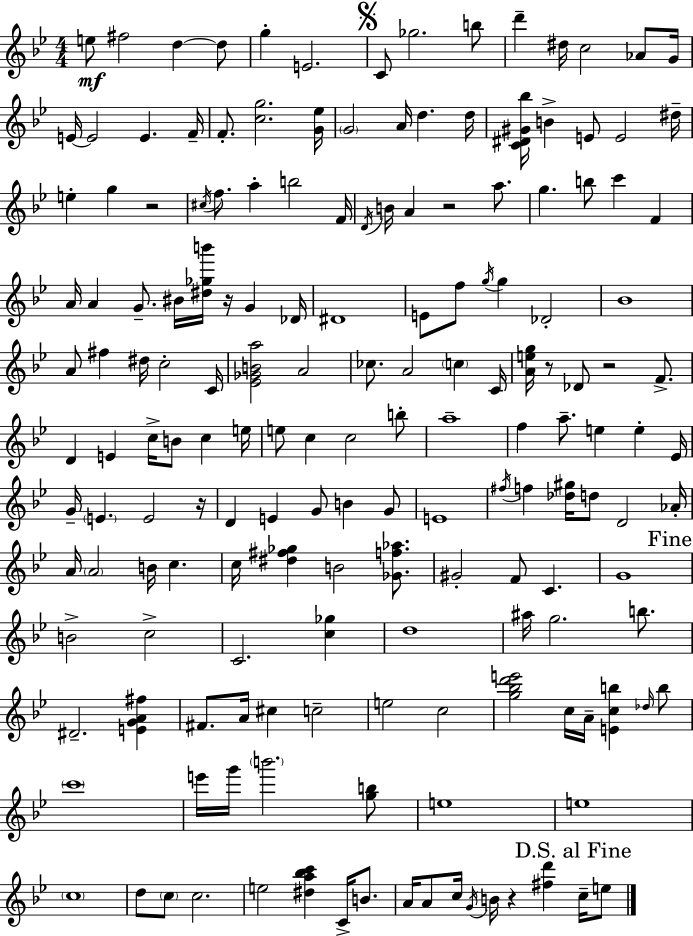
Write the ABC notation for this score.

X:1
T:
M:4/4
L:1/8
K:Bb
!mf!=e ^f4 d2- d | .g2 =E6 !segno!| C _g6 =b | !tenuto!d'2 ^d/2 c4 _A G/2 |
=E/2- =E4 =E3 !tenuto!F/2 | .F3/2 [cg]6 [Ge]/2 | G4 A/2 d3 d/2 | [C^D^Gb]/2 !accent!=B2 =E =E4 !tenuto!^d/2 |
.=e2 g2 z4 | {/^c/2} f3/2 .a2 =b4 F/2 | {/D/2} =B/2 A2 z4 a3/2 | g3 =b c'2 F2 |
A/2 A2 !tenuto!G3/2 ^B/2 [^d_g=b']/2 z/2 =G2 _D/2 | ^D8 | =E f {/g/2} g2 ._D4 | B8 |
A ^f2 ^d/2 .c4 C/2 | [E_G=Ba]4 A4 | _c3/2 A4 =c2 =C/2 | [A=eg]/2 z _D z4 !accent!F3/2 |
D2 =E2 !accent!c/2 =B c2 =e/2 | =e c2 c4 .=b | !tenuto!a8 | f2 !tenuto!a3/2 =e2 .=e2 _E/2 |
!tenuto!G/2 =E3 =E4 z/2 | D2 =E2 G =B2 G | =E8 | {/^f/2} =f2 [_d^g]/2 =d =D4 ._A/2 |
A/2 A4 =B/2 c3 | c/2 [^d^f_g]2 =B4 [_G=f_a]3/2 | .^G4 F C3 | G8 "^Fine"|
!accent!=B4 !accent!c4 | C6 [c_g]2 | d8 | ^a/2 g6 =b3/2 |
!tenuto!^D6 [=EGA^f]2 | ^F3/2 A/2 ^c2 !tenuto!=c4 | =e4 c4 | [gbd'=e']4 c/2 !tenuto!A/2 [=Ec=b]2 {_d/2} =b |
c'8 | =e'/2 g'/2 =b'6 [g=b] | =e8 | =e8 |
c8 | d c c6 | =e4 [^dabc']2 !accent!C/2 =B3/2 | A/2 A c/2 {/G/2} =B/2 z2 [^fd']2 !tenuto!c/2 =e "^D.S. al Fine"|]